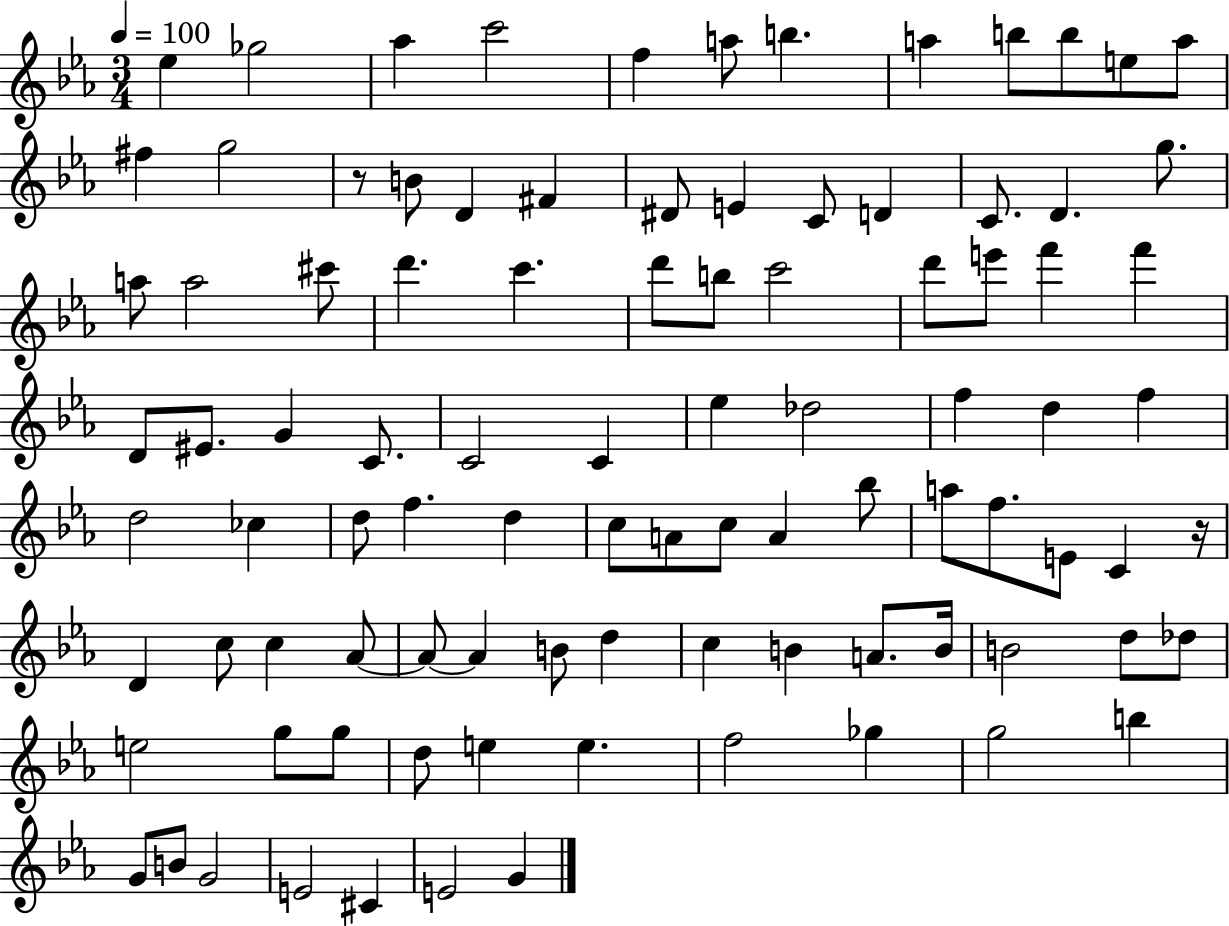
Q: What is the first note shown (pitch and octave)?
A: Eb5